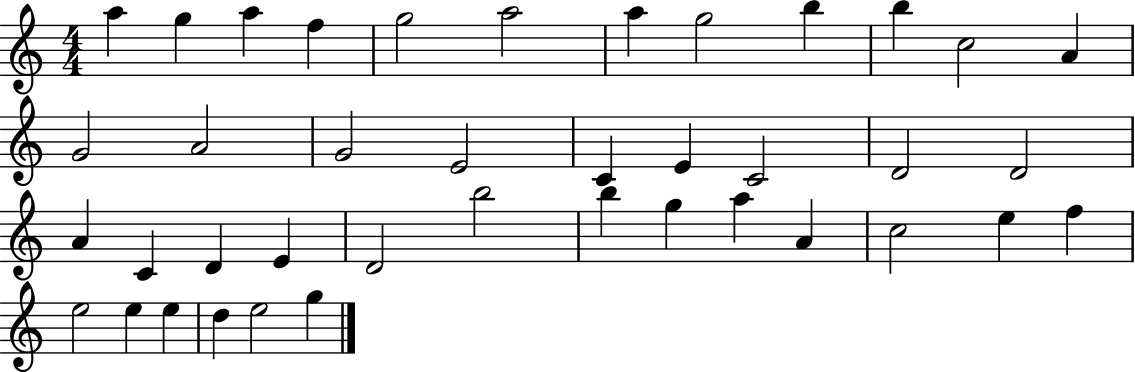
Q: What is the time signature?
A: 4/4